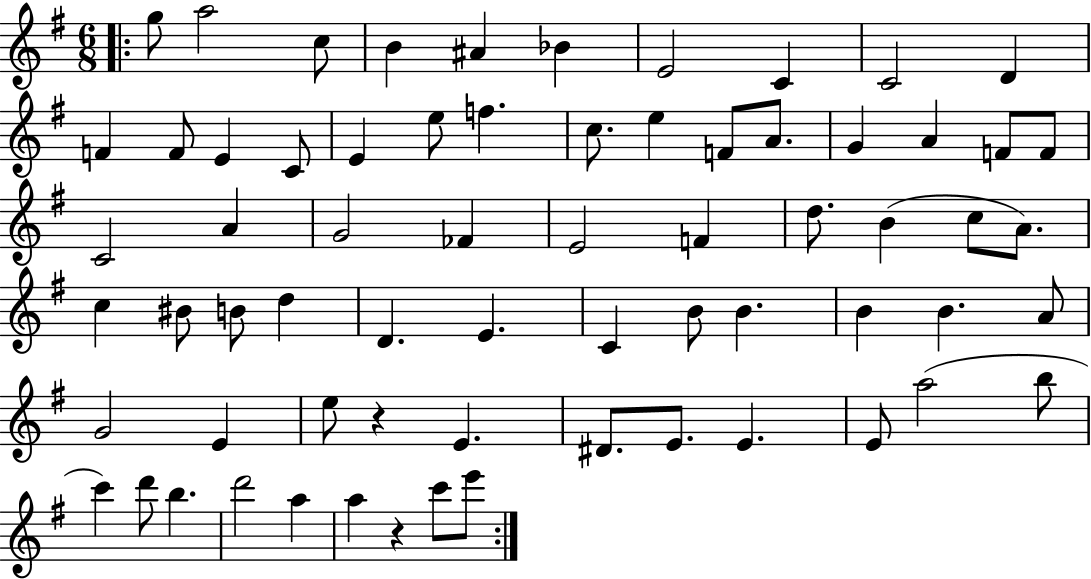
X:1
T:
M:6/8
L:1/8
K:G
|: g a4 c | B2 ^A2 _B2 | E4 C2 | C4 D2 |
=F2 =F E2 C | E2 e =f3 | c3/2 e2 =F A3/2 | G2 A2 =F =F |
C4 A2 | G4 _F2 | E4 =F2 | d3/2 (B2 c A3/2) |
c2 ^B =B d2 | D3 E3 | C2 B B3 | B2 B3 A |
G4 E2 | e z2 E3 | ^D3/2 E3/2 E3 | E (a4 b |
c'2) d' b3 | d'4 a2 | a2 z2 c' e' :|